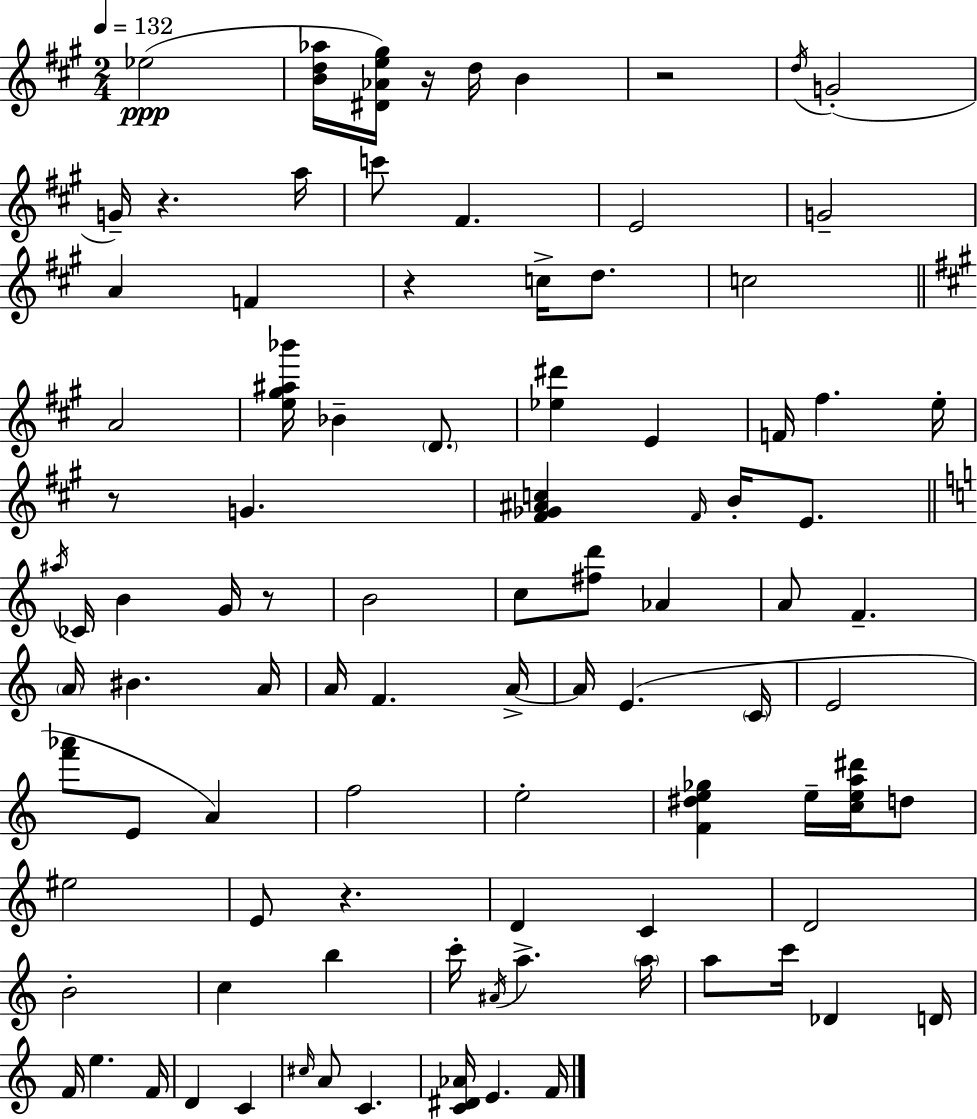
Eb5/h [B4,D5,Ab5]/s [D#4,Ab4,E5,G#5]/s R/s D5/s B4/q R/h {D5/s} G4/h G4/s R/q. A5/s C6/e F#4/q. E4/h G4/h A4/q F4/q R/q C5/s D5/e. C5/h A4/h [E5,G#5,A#5,Bb6]/s Bb4/q D4/e. [Eb5,D#6]/q E4/q F4/s F#5/q. E5/s R/e G4/q. [F#4,Gb4,A#4,C5]/q {F#4/s} B4/s E4/e. {A#5/s} Cb4/s B4/q G4/s R/e B4/h C5/e [F#5,D6]/e Ab4/q A4/e F4/q. A4/s B#4/q. A4/s A4/s F4/q. A4/s A4/s E4/q. C4/s E4/h [F6,Ab6]/e E4/e A4/q F5/h E5/h [F4,D#5,E5,Gb5]/q E5/s [C5,E5,A5,D#6]/s D5/e E#5/h E4/e R/q. D4/q C4/q D4/h B4/h C5/q B5/q C6/s {A#4/s} A5/q. A5/s A5/e C6/s Db4/q D4/s F4/s E5/q. F4/s D4/q C4/q {C#5/s} A4/e C4/q. [C4,D#4,Ab4]/s E4/q. F4/s